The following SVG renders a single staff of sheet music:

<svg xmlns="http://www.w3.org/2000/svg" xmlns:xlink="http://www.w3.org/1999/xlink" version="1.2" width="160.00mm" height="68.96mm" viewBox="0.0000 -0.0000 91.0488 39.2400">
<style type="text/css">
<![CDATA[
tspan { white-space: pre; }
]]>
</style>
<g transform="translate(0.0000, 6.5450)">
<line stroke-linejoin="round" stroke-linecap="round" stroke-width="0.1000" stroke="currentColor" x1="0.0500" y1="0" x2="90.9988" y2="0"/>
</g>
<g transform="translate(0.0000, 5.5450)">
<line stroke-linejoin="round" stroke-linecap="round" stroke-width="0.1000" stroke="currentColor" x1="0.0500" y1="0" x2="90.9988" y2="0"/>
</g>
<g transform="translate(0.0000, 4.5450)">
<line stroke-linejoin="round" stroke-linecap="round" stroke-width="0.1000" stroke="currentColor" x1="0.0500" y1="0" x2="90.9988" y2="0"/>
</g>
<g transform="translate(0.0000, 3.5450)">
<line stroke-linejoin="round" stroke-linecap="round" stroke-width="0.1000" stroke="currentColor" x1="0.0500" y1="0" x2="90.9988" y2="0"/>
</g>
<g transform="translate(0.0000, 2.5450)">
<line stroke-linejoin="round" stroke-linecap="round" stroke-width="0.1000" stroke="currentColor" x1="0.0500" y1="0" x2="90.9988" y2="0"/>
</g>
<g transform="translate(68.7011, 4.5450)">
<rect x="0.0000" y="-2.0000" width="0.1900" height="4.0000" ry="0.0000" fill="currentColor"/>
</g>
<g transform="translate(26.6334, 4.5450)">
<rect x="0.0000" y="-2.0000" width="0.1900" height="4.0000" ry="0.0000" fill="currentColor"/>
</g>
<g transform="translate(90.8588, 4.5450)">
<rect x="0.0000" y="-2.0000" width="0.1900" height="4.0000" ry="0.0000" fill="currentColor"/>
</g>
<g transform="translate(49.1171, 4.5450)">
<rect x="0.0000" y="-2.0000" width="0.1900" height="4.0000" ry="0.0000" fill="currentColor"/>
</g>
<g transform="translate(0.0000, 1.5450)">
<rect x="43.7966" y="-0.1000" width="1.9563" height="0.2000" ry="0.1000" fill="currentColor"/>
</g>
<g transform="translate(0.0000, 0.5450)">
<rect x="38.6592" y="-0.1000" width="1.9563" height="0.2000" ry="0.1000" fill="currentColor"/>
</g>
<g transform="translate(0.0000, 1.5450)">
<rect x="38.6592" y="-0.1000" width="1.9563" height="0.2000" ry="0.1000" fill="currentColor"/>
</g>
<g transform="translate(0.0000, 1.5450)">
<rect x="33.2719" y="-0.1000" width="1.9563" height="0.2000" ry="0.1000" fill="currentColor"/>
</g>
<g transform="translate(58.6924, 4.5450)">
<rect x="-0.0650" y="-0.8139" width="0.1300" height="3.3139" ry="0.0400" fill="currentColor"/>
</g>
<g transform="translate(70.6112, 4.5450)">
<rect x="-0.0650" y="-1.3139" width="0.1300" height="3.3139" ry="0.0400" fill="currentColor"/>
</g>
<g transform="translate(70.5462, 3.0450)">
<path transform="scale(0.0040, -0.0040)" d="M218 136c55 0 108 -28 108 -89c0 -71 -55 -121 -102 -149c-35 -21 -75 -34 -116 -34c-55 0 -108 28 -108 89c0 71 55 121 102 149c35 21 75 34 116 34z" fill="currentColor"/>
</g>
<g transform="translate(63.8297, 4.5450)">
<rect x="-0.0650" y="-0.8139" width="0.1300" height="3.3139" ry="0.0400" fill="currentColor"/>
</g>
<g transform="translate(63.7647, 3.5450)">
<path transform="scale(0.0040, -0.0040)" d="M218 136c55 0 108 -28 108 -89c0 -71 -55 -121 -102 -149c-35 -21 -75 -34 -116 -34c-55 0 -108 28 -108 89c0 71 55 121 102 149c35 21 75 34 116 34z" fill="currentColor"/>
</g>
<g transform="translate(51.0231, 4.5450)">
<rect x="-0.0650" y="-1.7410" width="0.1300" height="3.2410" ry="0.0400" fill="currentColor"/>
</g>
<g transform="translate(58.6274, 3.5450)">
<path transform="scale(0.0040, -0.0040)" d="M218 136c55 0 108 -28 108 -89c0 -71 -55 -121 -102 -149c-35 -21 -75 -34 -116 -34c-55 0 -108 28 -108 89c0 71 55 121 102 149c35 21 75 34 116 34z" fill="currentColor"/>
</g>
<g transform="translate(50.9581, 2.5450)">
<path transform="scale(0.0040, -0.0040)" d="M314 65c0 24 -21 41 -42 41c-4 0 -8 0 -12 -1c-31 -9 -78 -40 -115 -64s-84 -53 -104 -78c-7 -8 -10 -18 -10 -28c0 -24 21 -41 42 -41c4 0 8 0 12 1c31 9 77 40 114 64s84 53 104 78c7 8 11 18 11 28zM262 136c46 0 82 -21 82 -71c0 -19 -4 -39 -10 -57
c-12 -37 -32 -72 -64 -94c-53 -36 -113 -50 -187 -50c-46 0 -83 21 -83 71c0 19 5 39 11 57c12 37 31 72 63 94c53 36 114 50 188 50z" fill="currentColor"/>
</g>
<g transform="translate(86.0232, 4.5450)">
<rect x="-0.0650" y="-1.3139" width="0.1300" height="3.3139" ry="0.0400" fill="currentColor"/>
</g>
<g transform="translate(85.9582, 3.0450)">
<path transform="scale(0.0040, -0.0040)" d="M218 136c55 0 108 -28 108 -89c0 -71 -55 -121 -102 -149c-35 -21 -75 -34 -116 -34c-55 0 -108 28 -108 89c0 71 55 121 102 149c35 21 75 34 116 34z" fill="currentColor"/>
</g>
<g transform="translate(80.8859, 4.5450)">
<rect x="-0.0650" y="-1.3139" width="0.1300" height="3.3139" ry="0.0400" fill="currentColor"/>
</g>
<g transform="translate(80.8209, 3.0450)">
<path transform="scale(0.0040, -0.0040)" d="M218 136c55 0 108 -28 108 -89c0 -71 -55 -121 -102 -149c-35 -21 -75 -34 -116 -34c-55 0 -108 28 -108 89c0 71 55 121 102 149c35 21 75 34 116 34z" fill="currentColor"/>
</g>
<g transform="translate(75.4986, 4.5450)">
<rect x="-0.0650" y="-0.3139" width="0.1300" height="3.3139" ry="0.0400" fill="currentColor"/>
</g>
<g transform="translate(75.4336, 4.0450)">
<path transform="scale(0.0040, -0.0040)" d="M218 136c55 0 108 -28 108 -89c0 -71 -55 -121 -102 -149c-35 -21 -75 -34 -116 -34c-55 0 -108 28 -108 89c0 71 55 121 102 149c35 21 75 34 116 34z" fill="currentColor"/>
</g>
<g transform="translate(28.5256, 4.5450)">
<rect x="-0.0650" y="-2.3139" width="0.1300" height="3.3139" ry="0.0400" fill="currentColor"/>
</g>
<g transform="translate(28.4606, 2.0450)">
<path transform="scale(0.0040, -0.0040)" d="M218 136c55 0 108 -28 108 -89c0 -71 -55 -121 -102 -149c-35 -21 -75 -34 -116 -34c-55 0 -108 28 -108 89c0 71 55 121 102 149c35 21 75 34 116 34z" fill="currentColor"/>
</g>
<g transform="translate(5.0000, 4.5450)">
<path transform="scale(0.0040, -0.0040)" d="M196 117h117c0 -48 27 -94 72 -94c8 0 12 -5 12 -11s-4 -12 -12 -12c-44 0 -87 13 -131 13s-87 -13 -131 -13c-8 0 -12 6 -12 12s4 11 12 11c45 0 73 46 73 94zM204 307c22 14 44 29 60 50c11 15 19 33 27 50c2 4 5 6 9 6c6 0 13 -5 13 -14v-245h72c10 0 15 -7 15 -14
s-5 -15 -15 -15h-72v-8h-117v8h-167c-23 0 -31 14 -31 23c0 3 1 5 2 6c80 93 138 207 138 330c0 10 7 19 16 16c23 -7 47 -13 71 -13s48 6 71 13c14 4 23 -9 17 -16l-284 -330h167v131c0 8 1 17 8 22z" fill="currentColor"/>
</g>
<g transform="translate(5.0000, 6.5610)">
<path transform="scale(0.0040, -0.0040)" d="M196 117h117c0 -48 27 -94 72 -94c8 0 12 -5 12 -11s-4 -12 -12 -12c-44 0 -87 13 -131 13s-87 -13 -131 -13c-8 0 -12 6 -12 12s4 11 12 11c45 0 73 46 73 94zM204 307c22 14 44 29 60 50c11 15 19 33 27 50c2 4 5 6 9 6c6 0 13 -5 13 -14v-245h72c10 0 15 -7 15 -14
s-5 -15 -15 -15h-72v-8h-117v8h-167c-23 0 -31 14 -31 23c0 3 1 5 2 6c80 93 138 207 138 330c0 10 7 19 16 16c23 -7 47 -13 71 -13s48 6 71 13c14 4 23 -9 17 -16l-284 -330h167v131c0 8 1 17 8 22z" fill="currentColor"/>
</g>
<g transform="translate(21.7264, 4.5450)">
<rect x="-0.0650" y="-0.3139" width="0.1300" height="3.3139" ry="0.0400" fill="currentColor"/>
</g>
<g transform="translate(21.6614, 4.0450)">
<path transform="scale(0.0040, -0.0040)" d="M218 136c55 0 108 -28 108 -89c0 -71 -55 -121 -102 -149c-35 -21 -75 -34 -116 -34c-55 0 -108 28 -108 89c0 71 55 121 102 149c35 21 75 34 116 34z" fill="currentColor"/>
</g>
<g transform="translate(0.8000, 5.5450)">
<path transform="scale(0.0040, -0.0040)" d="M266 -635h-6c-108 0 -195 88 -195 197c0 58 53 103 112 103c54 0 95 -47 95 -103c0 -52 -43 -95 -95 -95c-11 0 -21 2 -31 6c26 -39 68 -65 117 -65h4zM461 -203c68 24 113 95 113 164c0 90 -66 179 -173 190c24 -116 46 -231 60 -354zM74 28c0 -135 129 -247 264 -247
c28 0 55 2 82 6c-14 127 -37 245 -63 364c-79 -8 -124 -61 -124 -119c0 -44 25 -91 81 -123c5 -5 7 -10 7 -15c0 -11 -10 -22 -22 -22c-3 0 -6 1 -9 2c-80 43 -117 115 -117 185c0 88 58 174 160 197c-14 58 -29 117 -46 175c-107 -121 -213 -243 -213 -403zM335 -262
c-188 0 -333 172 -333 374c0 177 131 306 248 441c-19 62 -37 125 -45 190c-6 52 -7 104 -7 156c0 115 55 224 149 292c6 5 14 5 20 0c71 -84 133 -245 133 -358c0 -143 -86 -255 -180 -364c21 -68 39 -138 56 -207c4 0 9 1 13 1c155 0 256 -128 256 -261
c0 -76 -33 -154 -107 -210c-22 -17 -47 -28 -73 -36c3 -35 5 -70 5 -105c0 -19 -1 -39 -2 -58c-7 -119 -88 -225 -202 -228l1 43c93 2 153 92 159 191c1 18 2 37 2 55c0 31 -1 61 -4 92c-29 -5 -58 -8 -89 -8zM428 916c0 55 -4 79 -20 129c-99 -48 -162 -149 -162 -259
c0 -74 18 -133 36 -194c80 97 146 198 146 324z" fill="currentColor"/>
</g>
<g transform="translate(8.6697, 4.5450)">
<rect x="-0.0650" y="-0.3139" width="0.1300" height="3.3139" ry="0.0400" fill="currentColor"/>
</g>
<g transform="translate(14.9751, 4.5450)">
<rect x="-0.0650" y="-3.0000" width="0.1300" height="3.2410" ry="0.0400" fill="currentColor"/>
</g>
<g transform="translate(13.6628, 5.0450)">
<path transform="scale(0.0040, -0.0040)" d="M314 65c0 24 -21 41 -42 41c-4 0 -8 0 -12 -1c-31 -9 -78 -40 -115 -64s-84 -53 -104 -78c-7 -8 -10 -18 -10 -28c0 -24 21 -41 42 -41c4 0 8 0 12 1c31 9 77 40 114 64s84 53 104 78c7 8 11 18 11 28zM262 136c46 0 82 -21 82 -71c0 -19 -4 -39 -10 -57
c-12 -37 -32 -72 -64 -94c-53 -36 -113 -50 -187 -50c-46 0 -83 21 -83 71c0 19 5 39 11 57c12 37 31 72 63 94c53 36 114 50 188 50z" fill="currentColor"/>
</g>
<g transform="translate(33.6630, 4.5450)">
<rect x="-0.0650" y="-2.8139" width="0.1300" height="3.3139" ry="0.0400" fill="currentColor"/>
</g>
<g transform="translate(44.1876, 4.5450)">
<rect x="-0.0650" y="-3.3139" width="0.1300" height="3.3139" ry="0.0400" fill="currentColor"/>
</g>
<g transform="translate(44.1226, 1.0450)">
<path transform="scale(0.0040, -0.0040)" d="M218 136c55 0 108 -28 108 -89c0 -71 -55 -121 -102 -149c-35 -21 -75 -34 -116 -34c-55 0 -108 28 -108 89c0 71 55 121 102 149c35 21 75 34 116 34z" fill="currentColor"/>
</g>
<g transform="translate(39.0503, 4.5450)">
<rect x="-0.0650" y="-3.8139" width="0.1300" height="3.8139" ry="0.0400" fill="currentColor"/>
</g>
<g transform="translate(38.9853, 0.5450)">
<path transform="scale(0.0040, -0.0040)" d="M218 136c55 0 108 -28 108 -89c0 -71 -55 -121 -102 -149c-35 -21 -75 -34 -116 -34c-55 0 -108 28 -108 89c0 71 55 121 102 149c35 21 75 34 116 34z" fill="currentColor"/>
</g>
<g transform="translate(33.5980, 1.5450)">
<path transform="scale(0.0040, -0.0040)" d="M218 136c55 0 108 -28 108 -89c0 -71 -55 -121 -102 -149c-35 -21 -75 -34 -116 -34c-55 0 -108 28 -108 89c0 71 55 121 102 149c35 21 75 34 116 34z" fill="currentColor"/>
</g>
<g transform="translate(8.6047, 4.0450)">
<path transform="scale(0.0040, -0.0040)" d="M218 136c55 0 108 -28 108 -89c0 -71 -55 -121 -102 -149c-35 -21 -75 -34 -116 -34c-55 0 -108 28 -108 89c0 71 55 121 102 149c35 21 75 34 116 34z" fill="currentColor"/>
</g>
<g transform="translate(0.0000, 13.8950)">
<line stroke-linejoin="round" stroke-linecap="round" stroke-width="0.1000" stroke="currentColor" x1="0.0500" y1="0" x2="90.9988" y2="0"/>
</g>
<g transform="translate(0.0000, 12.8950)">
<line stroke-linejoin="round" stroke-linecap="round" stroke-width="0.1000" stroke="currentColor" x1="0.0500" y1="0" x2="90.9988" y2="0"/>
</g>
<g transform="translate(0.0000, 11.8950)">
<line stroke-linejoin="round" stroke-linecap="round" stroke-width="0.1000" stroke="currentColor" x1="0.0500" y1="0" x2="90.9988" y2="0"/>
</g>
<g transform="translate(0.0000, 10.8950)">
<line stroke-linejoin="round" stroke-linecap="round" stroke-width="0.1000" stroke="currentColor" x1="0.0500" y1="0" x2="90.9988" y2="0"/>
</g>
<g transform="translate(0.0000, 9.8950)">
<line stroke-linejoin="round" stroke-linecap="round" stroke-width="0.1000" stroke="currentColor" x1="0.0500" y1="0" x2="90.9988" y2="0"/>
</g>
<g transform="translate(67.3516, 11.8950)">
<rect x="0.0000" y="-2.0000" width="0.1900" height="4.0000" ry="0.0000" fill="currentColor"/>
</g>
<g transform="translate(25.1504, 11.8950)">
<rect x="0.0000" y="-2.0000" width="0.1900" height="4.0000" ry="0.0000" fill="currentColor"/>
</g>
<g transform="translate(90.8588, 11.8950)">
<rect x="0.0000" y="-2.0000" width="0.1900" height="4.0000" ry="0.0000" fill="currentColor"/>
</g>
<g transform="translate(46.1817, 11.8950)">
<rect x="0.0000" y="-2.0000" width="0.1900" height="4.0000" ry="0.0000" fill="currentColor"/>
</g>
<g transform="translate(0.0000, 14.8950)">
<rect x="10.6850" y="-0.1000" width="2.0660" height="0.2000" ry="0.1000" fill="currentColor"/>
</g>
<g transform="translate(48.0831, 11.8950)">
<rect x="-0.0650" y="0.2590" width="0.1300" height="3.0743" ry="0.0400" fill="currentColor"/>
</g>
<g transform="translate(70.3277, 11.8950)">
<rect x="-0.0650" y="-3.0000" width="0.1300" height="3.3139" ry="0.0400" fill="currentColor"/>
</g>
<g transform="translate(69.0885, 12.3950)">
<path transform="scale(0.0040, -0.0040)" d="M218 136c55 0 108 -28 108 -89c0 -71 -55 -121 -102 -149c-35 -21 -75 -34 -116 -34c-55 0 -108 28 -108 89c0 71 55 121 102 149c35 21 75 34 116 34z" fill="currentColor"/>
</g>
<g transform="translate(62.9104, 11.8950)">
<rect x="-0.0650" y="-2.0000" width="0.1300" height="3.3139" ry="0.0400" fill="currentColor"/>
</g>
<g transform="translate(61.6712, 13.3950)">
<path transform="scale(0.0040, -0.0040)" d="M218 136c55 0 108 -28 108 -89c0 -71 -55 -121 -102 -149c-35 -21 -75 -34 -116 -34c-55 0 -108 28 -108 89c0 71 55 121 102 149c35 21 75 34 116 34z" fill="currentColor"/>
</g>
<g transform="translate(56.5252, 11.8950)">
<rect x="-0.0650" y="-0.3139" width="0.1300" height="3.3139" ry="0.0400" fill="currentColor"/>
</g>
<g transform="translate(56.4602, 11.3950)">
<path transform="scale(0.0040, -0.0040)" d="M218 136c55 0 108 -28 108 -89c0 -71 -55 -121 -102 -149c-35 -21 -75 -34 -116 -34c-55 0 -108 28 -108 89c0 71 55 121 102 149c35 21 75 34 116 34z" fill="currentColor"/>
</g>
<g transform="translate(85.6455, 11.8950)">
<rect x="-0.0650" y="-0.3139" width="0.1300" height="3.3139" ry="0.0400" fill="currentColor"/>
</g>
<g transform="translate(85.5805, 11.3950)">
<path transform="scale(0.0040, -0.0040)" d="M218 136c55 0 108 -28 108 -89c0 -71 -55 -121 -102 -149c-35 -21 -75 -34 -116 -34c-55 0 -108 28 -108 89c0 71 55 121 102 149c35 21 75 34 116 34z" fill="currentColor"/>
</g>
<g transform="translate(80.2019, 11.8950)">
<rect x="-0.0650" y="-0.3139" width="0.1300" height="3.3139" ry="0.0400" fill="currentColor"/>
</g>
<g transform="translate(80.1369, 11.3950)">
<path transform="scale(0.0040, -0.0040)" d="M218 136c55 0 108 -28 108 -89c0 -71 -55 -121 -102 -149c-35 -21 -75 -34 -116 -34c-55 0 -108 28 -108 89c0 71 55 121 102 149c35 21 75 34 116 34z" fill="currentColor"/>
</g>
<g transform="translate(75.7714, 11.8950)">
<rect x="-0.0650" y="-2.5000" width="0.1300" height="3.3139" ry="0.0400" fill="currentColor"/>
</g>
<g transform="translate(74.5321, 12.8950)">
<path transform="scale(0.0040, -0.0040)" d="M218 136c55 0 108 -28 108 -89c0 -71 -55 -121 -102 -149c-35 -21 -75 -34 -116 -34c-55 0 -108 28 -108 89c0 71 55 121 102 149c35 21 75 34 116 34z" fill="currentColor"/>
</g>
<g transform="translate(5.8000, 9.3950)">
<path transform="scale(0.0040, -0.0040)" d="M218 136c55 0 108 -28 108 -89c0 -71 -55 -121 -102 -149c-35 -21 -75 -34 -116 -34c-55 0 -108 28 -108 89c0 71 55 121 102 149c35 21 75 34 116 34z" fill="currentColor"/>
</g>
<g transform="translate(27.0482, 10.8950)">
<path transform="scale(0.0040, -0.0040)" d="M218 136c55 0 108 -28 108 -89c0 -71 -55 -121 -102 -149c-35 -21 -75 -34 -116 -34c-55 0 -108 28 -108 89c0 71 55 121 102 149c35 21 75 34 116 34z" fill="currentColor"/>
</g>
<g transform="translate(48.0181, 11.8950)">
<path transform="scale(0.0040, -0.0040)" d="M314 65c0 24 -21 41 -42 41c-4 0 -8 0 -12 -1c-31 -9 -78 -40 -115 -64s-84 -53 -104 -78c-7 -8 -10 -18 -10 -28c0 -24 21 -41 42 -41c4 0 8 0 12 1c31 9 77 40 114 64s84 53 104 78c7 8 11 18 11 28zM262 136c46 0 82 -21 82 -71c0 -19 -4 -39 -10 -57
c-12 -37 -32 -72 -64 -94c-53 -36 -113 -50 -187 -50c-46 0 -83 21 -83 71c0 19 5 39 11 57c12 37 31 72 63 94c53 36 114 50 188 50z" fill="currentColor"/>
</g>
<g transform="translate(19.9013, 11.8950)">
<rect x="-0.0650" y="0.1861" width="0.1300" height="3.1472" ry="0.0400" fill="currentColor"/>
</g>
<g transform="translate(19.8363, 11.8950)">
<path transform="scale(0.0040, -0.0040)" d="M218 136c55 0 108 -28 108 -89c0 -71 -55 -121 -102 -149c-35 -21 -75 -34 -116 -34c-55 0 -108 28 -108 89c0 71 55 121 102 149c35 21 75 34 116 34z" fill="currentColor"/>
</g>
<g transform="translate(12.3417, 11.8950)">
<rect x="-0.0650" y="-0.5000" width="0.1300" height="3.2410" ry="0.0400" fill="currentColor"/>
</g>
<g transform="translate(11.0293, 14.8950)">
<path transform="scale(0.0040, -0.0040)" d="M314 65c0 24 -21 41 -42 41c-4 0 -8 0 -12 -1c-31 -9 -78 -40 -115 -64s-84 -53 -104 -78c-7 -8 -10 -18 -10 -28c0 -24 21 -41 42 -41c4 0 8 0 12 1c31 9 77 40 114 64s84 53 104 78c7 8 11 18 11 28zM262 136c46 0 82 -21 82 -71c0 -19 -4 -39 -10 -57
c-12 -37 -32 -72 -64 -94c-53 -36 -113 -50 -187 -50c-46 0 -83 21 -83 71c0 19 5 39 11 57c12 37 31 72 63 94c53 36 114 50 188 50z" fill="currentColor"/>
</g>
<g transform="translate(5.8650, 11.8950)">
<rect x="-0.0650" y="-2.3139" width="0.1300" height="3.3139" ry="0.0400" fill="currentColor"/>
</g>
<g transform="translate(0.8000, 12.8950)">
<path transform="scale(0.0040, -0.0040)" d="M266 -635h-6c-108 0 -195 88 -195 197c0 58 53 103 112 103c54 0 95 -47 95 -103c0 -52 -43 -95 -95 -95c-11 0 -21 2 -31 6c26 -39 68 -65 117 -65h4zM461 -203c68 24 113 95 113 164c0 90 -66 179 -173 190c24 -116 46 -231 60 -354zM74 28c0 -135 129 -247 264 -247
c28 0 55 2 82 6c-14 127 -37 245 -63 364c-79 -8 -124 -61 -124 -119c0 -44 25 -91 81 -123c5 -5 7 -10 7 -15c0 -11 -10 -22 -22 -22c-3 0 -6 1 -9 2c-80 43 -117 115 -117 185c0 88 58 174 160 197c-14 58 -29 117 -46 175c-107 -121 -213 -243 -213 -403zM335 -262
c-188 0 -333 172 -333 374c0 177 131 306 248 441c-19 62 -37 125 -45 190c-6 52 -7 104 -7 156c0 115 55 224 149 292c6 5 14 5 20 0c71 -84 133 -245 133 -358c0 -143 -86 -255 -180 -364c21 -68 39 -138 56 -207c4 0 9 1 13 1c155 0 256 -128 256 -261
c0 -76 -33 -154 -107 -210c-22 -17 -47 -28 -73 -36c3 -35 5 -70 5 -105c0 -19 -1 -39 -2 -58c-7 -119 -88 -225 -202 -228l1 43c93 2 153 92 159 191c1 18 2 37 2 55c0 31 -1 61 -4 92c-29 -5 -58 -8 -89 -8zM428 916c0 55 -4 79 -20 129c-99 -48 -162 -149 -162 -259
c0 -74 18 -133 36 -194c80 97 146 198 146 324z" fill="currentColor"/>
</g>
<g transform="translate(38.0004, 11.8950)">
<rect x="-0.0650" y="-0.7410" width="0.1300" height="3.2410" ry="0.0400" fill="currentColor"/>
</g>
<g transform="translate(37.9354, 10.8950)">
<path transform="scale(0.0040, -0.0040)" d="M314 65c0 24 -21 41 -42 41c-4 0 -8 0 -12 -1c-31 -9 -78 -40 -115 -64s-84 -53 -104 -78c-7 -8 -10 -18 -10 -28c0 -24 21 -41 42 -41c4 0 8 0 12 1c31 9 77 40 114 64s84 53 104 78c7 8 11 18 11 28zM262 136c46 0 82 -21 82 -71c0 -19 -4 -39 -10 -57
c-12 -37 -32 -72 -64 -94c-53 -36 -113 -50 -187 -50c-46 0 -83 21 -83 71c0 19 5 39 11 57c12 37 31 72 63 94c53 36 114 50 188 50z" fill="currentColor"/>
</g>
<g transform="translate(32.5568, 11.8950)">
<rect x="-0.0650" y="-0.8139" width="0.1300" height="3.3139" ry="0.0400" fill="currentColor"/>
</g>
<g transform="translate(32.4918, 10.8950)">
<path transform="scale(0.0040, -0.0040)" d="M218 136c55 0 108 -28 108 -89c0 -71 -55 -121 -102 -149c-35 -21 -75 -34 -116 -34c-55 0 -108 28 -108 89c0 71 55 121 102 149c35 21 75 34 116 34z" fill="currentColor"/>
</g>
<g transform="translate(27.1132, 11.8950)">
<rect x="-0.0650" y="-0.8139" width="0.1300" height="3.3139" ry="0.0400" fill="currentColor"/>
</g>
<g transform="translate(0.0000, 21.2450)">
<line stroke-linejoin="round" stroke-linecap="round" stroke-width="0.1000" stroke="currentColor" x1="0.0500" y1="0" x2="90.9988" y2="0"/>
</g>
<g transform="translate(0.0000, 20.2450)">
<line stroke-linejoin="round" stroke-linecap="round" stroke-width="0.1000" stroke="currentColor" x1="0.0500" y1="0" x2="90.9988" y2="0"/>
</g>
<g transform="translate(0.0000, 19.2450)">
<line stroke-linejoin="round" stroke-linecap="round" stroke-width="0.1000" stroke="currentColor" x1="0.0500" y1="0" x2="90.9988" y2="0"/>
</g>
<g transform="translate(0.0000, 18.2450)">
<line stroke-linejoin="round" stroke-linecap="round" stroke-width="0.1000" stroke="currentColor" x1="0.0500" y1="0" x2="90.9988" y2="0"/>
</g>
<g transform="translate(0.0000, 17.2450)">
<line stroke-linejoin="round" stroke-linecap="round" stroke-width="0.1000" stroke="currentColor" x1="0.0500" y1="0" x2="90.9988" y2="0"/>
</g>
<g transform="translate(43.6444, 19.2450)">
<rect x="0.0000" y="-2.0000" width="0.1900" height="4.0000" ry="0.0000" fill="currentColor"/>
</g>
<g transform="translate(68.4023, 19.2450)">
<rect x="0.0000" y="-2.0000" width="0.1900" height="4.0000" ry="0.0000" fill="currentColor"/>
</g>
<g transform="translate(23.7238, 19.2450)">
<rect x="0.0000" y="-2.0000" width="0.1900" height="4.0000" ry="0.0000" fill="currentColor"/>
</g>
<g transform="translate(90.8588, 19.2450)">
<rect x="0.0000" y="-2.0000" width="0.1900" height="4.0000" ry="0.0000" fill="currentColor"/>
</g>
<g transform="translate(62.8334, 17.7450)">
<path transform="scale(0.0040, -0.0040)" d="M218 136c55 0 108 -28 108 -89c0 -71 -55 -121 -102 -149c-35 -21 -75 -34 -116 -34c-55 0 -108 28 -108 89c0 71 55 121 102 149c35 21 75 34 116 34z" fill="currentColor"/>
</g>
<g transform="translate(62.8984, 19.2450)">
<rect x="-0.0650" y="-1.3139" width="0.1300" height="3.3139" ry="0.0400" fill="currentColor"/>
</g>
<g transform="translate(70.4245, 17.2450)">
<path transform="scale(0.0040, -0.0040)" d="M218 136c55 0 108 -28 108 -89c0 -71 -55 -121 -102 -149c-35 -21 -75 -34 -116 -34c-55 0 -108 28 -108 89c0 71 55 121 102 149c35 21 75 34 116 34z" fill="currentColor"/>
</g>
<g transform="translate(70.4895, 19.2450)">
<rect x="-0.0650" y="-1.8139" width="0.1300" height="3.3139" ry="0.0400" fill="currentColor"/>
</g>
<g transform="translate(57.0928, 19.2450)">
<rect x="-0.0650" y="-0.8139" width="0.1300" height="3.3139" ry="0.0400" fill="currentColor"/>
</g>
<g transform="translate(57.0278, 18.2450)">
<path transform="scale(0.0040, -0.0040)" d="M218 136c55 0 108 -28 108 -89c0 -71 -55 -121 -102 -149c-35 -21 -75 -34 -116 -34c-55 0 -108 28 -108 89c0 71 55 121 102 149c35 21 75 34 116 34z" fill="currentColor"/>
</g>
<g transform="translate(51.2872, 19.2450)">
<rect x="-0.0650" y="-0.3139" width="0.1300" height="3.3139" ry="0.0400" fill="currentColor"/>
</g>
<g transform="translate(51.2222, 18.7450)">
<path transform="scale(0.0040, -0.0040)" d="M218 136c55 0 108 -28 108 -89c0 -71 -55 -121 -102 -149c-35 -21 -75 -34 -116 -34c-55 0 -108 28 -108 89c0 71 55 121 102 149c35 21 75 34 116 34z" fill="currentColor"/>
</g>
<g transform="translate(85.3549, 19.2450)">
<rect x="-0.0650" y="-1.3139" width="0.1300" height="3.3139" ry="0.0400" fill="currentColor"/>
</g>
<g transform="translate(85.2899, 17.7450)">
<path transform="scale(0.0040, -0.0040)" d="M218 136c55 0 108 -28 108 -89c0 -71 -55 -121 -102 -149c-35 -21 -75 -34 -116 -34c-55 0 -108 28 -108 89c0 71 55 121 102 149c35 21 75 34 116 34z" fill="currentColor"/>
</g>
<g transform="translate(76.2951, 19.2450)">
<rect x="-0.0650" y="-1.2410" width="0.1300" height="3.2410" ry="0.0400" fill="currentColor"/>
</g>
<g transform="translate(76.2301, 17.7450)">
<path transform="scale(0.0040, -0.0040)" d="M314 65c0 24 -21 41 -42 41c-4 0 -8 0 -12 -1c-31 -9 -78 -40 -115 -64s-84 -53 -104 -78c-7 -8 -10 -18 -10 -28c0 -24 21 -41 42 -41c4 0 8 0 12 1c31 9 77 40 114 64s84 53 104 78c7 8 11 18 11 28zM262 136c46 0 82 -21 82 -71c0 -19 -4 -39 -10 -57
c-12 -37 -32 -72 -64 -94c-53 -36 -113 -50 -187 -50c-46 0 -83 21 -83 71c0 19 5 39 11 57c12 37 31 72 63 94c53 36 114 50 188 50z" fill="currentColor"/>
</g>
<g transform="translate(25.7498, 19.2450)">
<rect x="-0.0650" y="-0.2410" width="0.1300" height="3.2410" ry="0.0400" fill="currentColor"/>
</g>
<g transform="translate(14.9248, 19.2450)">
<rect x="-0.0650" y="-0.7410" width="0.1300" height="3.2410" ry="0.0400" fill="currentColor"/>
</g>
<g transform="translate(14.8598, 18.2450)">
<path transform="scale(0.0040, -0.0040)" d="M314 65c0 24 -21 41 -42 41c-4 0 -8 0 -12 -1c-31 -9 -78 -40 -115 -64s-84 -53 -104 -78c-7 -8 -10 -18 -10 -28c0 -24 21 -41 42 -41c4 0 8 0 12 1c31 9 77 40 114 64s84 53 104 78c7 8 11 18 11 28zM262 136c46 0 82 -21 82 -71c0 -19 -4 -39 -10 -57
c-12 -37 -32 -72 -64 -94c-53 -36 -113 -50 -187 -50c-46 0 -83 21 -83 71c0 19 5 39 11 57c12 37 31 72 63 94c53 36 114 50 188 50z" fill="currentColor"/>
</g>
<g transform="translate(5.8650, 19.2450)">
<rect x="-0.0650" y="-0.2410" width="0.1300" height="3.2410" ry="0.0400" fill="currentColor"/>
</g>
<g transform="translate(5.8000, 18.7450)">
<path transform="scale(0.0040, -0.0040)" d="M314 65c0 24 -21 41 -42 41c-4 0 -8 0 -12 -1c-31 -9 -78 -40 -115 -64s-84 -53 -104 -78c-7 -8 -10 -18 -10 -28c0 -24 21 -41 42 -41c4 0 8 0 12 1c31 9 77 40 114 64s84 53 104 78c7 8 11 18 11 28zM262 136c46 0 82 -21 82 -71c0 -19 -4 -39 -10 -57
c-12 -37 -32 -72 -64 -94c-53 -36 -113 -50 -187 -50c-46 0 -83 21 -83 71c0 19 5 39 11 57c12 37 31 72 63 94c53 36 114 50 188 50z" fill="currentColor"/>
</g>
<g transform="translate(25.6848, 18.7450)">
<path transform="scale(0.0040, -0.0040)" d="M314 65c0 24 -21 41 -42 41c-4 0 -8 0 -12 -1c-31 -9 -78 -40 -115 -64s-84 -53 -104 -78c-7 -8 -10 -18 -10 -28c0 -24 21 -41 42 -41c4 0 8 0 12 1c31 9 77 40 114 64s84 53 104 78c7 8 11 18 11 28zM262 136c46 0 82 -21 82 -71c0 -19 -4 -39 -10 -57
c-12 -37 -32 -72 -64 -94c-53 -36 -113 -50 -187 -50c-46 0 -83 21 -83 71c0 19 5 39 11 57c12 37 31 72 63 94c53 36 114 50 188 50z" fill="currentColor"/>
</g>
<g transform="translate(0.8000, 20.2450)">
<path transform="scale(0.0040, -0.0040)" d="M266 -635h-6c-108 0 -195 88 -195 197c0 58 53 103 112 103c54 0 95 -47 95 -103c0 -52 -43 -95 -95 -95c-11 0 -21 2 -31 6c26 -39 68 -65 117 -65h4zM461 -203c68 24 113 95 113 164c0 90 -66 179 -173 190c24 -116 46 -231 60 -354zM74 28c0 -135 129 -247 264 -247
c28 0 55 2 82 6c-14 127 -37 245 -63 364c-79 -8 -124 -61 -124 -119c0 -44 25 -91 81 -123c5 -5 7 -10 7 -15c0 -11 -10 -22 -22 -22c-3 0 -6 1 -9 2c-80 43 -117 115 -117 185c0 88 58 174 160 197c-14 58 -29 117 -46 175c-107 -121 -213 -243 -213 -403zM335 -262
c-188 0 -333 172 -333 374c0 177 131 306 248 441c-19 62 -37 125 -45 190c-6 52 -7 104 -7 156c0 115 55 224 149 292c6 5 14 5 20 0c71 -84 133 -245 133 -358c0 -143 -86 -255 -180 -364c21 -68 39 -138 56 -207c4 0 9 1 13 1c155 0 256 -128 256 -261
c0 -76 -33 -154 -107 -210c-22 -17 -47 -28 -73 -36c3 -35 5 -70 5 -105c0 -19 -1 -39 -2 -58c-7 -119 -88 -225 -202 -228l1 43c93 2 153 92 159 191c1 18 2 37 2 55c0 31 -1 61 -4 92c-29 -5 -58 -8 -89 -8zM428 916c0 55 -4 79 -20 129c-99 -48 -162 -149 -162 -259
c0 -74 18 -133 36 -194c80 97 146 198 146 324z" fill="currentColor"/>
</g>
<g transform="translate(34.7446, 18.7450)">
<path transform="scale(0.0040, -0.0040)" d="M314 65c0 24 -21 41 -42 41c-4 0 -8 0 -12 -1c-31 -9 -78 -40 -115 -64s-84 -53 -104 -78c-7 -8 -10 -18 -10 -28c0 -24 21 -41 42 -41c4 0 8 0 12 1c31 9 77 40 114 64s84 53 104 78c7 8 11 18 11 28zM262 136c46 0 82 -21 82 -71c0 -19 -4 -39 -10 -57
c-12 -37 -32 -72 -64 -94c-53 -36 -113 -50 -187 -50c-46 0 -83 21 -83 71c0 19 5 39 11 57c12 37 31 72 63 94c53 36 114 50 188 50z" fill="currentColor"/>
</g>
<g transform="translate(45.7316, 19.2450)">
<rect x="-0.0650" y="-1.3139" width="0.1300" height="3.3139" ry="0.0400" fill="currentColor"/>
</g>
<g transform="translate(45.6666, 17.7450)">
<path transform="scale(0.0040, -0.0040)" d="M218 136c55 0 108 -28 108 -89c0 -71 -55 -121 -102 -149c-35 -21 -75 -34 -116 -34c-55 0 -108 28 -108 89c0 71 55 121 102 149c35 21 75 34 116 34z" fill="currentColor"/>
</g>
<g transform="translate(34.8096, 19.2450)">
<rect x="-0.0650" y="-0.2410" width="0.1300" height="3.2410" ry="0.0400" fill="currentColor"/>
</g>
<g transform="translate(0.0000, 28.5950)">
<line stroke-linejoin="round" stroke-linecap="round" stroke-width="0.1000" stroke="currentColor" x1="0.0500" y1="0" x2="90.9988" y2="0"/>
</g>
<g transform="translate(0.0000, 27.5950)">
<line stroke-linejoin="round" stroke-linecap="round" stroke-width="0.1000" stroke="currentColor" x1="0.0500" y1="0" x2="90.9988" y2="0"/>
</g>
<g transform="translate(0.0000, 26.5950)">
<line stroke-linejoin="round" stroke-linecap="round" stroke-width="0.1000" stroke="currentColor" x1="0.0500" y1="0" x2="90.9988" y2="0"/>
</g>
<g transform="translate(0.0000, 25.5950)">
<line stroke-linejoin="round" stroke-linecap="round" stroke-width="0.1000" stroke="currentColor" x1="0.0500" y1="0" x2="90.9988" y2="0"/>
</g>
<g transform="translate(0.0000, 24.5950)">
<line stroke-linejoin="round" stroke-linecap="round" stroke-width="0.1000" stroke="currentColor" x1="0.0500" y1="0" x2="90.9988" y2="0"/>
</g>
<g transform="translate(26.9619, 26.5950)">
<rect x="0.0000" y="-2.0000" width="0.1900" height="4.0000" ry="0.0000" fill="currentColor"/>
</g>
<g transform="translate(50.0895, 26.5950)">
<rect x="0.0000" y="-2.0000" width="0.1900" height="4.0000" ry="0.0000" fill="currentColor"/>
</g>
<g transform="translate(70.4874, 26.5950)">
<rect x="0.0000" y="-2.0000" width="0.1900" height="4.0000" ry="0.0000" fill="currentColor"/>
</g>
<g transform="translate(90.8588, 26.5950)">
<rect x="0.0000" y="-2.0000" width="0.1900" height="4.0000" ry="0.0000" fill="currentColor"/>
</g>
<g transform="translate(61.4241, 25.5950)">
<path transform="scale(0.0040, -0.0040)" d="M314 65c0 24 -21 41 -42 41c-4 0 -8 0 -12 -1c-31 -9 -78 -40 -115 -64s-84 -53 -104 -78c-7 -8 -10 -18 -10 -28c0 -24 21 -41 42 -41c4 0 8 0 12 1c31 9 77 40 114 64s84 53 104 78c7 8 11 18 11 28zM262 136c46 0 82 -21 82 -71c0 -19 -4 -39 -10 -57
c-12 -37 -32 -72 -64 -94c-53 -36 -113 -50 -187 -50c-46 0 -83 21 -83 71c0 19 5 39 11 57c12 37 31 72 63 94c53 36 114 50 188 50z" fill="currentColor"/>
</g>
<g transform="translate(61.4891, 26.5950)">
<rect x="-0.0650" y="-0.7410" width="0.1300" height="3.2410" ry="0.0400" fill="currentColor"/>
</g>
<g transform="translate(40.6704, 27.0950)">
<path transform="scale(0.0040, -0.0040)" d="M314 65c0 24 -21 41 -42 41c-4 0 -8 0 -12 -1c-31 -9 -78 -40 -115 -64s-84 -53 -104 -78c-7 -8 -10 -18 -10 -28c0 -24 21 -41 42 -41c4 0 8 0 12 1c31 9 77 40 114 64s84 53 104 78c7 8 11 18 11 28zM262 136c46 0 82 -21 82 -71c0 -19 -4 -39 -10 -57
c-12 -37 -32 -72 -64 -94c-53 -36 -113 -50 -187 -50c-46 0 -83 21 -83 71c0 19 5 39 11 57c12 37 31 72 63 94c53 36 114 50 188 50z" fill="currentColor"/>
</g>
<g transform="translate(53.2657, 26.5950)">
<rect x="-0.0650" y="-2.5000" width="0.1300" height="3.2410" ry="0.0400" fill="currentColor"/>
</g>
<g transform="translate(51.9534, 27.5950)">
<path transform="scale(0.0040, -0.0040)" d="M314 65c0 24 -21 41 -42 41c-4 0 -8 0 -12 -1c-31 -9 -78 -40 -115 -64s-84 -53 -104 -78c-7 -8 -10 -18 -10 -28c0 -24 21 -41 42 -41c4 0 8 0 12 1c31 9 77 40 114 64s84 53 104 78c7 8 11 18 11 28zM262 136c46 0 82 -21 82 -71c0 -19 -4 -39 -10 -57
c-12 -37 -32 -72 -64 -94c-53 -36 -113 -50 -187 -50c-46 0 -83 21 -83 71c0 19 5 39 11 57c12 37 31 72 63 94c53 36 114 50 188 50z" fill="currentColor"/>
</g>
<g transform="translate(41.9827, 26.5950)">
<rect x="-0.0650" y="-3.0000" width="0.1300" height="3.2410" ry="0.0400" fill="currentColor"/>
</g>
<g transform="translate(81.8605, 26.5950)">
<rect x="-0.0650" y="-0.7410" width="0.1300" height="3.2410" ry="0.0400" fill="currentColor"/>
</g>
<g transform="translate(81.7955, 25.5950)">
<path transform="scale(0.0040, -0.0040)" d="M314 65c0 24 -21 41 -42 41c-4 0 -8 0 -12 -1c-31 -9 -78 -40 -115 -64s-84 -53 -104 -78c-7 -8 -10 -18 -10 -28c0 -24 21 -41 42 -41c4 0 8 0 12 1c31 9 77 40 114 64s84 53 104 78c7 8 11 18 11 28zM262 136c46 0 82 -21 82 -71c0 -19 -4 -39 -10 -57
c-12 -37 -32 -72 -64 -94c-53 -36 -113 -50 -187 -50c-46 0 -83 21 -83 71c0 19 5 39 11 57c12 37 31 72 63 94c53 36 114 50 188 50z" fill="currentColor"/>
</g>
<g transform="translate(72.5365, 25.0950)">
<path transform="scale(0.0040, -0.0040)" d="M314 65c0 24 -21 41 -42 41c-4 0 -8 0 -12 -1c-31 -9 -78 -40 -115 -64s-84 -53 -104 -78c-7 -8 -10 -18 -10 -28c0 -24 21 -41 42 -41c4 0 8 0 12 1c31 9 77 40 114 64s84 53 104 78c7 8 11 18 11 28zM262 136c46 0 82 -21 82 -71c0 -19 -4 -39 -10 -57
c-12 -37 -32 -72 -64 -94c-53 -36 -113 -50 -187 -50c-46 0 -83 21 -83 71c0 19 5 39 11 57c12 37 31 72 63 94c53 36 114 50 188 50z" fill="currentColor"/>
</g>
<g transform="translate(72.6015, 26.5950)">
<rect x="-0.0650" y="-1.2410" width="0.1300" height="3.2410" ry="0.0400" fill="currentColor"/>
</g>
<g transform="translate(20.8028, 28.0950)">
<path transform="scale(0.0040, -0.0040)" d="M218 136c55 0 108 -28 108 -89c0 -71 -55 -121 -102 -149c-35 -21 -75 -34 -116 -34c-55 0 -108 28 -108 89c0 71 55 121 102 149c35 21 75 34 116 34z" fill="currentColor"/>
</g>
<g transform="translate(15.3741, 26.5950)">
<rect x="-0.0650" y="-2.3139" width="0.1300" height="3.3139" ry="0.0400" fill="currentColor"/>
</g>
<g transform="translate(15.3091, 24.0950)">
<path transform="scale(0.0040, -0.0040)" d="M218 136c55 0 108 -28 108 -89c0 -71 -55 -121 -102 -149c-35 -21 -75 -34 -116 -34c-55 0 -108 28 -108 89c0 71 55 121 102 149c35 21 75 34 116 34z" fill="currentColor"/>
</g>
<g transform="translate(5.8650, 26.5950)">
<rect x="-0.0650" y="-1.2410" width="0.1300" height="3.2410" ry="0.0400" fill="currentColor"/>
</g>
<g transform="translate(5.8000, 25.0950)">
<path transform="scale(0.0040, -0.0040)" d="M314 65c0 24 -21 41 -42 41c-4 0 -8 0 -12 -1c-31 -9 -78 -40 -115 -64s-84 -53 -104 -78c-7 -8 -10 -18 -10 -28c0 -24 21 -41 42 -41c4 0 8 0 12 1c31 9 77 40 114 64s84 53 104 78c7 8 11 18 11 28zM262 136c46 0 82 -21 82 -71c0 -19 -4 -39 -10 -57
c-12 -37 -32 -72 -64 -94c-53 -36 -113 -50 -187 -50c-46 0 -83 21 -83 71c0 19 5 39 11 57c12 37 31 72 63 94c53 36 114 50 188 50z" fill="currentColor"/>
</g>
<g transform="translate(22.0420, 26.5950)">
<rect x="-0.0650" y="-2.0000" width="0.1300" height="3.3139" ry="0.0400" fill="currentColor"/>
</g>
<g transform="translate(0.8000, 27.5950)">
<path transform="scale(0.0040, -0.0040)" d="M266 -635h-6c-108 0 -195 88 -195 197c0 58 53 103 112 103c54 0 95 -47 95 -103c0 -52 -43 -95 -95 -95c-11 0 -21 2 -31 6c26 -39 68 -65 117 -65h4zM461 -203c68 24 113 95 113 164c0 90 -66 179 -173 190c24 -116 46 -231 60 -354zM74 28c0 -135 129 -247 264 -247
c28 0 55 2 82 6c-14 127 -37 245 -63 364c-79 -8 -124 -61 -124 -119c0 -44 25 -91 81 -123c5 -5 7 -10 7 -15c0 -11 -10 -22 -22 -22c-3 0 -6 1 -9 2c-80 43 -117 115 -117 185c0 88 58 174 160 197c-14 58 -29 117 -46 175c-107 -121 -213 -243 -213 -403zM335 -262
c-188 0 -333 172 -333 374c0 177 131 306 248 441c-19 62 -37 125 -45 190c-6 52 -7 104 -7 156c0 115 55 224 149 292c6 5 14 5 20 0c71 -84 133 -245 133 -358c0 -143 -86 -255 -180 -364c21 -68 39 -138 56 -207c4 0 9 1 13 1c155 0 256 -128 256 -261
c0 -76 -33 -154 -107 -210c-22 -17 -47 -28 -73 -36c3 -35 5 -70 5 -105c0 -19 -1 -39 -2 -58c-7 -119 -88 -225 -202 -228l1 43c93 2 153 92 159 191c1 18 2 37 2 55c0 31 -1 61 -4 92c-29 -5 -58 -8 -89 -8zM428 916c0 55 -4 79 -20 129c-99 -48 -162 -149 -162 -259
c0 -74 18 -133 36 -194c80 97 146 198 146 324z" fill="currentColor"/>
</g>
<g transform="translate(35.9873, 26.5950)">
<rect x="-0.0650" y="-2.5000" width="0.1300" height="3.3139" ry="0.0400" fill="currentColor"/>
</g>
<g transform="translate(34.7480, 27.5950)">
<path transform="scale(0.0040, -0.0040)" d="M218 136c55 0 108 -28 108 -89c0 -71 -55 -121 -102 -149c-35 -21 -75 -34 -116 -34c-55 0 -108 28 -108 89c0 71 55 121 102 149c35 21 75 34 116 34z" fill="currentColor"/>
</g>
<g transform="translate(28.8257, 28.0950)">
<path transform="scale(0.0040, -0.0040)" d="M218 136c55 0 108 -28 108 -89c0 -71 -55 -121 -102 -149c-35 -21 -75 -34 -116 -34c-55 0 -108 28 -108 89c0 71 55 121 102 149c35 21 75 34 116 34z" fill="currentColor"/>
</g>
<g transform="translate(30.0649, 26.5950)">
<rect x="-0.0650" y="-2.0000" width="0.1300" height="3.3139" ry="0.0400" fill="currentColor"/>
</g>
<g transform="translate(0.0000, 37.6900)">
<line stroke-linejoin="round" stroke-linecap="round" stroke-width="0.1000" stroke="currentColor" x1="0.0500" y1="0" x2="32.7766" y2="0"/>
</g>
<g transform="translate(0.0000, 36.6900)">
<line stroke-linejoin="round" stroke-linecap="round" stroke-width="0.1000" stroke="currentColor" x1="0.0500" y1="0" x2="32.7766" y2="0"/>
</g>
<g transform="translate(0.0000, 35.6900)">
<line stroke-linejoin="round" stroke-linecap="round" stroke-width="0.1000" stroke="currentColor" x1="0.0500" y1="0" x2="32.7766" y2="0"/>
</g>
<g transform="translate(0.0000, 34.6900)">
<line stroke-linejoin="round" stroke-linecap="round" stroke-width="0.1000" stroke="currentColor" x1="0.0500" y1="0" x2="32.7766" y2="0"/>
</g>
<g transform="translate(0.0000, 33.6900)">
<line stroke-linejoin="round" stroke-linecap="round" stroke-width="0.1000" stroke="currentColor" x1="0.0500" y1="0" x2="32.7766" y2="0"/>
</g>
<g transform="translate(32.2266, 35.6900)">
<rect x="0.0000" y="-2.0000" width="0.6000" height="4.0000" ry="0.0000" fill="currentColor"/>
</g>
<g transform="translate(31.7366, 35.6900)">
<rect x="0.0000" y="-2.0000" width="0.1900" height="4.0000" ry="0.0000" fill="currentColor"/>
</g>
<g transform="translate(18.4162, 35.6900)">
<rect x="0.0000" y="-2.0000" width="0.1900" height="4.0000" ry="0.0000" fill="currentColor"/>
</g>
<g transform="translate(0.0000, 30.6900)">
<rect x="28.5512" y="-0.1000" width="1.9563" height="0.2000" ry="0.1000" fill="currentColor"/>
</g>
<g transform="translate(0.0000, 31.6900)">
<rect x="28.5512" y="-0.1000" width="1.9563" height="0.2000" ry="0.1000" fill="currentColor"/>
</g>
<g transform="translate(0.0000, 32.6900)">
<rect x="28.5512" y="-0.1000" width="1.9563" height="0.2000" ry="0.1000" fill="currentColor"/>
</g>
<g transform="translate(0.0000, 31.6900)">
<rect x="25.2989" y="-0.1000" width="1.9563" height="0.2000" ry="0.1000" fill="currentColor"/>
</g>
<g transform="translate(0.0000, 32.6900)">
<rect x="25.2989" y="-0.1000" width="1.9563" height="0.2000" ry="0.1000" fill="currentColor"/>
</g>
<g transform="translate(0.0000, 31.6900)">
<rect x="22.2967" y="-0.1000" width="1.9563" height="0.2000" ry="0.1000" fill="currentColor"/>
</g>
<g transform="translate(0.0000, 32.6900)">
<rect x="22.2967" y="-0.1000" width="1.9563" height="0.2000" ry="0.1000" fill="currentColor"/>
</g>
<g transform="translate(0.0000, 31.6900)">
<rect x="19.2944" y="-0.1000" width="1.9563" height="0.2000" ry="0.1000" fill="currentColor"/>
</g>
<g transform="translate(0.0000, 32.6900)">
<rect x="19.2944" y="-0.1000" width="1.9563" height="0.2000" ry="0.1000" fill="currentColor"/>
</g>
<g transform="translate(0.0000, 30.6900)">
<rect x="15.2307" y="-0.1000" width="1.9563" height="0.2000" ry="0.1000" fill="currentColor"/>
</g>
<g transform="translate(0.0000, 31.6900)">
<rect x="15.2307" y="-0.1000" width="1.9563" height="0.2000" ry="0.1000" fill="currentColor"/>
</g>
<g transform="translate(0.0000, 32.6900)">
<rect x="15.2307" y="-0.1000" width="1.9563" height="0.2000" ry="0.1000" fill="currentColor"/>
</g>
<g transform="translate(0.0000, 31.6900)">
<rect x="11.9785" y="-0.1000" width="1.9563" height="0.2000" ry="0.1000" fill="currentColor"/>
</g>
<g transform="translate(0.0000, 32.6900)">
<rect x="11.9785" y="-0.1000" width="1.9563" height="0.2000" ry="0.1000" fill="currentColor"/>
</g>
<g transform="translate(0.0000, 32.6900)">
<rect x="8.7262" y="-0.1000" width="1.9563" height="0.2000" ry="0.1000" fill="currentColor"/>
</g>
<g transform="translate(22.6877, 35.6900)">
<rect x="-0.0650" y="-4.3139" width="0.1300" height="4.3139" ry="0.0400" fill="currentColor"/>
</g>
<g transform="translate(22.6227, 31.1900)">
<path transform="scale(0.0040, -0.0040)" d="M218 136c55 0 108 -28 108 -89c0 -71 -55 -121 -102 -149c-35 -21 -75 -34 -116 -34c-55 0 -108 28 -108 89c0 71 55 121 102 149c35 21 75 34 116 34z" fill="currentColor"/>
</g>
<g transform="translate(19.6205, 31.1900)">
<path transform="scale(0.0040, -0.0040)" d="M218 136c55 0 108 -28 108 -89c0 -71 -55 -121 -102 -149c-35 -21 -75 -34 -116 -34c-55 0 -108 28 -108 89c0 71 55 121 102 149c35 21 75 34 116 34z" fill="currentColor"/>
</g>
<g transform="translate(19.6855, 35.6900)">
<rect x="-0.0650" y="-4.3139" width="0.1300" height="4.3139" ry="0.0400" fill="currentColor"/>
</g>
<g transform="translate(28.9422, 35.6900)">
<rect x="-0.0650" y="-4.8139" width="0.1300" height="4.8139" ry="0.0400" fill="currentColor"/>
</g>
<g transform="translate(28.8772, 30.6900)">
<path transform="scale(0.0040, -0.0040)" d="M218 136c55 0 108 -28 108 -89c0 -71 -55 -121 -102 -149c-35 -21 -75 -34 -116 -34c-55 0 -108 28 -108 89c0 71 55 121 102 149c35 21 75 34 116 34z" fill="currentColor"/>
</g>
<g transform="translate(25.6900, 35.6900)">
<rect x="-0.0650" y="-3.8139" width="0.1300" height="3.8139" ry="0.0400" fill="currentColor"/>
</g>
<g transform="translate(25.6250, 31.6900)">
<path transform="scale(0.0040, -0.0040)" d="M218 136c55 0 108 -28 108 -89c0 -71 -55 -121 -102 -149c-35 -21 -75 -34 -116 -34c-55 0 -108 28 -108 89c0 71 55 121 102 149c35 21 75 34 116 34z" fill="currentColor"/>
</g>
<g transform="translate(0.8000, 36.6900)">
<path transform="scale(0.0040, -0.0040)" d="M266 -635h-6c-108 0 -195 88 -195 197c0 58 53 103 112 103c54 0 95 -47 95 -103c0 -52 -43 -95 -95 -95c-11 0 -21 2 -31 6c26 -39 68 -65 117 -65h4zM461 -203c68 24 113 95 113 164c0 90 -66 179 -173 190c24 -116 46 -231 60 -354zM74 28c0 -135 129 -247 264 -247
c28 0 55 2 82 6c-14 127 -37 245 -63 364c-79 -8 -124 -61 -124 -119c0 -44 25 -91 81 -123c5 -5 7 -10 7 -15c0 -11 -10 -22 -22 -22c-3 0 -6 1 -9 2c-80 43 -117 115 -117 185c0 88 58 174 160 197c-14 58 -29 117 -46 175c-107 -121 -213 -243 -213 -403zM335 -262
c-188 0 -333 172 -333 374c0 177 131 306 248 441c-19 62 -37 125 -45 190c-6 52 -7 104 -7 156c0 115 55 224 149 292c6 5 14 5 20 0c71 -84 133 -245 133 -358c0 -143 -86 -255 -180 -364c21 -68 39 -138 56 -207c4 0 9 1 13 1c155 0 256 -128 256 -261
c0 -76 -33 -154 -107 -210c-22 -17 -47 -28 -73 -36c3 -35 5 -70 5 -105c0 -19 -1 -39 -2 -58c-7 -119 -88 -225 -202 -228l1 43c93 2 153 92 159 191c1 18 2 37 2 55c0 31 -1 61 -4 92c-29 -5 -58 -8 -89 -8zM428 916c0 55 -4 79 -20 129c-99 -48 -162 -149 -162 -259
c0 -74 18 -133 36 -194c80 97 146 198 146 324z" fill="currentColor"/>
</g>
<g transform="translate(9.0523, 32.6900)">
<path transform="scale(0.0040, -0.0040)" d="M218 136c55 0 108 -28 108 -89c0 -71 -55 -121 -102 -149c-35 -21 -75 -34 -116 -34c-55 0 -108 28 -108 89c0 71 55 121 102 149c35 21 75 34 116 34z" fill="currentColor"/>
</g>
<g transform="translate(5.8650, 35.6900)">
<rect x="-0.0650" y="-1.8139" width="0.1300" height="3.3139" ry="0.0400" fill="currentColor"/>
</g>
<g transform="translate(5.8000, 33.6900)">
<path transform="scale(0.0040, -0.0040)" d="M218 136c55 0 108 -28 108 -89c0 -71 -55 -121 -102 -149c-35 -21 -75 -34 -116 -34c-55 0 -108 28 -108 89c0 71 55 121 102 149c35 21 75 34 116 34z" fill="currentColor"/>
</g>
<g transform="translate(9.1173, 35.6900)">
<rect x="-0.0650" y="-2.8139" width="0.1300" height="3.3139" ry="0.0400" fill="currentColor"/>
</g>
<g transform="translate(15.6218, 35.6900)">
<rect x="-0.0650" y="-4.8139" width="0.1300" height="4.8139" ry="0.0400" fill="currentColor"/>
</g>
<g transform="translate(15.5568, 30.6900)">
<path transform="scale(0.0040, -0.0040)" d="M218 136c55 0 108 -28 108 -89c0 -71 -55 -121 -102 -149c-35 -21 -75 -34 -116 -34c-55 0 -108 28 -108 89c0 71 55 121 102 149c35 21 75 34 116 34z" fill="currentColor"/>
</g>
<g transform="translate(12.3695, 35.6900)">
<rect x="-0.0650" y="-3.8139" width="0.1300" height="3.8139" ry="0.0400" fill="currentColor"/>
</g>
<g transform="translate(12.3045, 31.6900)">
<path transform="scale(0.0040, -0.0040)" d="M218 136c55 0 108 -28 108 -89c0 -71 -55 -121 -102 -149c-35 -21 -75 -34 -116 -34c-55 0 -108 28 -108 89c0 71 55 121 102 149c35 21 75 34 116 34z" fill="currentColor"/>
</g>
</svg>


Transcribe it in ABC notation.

X:1
T:
M:4/4
L:1/8
K:C
c2 A4 c2 | g2 a2 c'2 b2 | f4 d2 d2 | e2 c2 e2 e2 |
g2 C4 B2 | d2 d2 d4 | B4 c2 F2 | A2 G2 c2 c2 |
c4 d4 | c4 c4 | e2 c2 d2 e2 | f2 e4 e2 |
e4 g2 F2 | F2 G2 A4 | G4 d4 | e4 d4 |
f2 a2 c'2 e'2 | d'2 d'2 c'2 e'2 |]